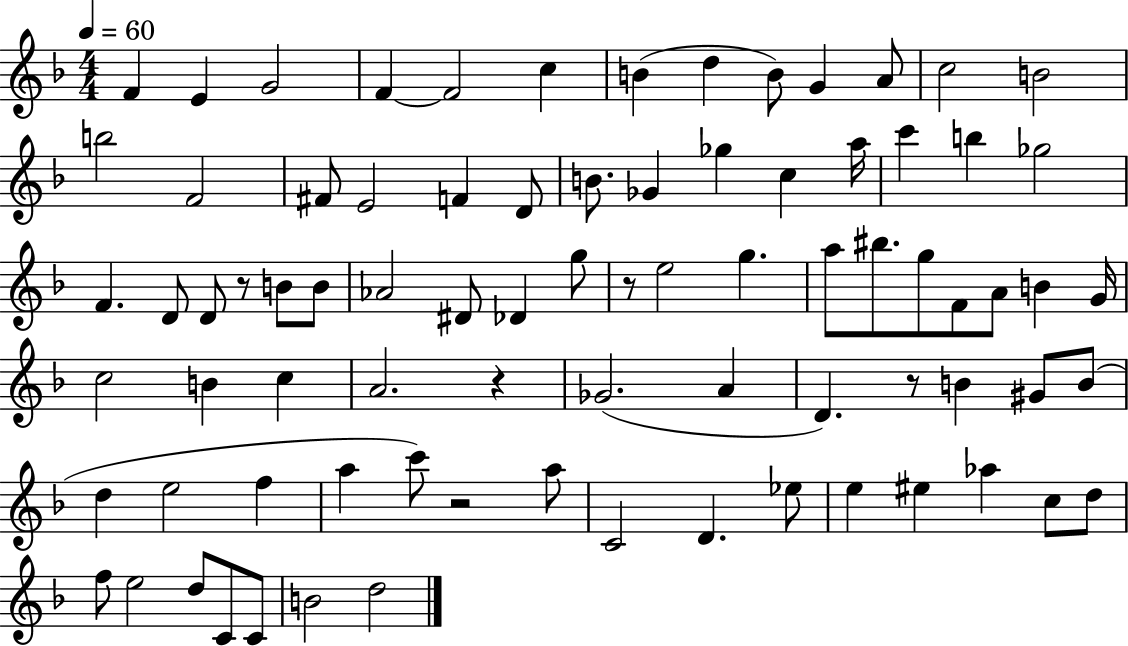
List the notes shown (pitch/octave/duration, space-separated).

F4/q E4/q G4/h F4/q F4/h C5/q B4/q D5/q B4/e G4/q A4/e C5/h B4/h B5/h F4/h F#4/e E4/h F4/q D4/e B4/e. Gb4/q Gb5/q C5/q A5/s C6/q B5/q Gb5/h F4/q. D4/e D4/e R/e B4/e B4/e Ab4/h D#4/e Db4/q G5/e R/e E5/h G5/q. A5/e B#5/e. G5/e F4/e A4/e B4/q G4/s C5/h B4/q C5/q A4/h. R/q Gb4/h. A4/q D4/q. R/e B4/q G#4/e B4/e D5/q E5/h F5/q A5/q C6/e R/h A5/e C4/h D4/q. Eb5/e E5/q E#5/q Ab5/q C5/e D5/e F5/e E5/h D5/e C4/e C4/e B4/h D5/h